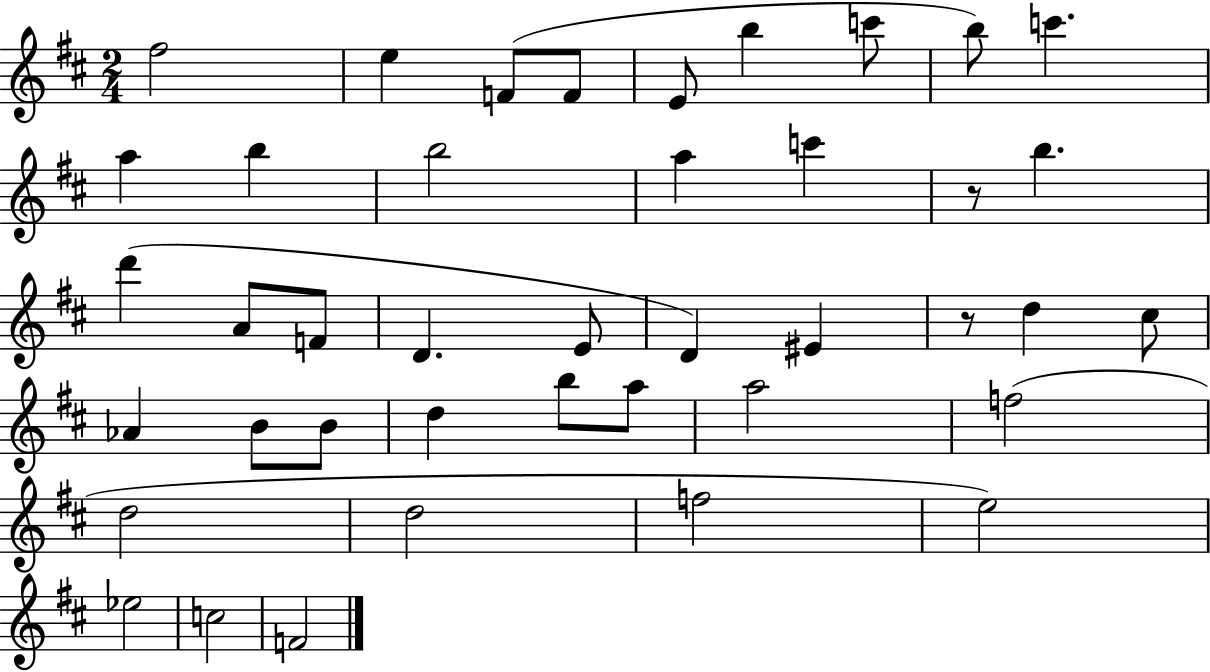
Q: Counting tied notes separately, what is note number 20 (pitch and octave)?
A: E4